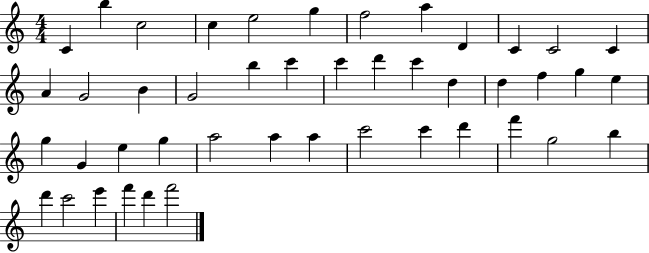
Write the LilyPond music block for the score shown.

{
  \clef treble
  \numericTimeSignature
  \time 4/4
  \key c \major
  c'4 b''4 c''2 | c''4 e''2 g''4 | f''2 a''4 d'4 | c'4 c'2 c'4 | \break a'4 g'2 b'4 | g'2 b''4 c'''4 | c'''4 d'''4 c'''4 d''4 | d''4 f''4 g''4 e''4 | \break g''4 g'4 e''4 g''4 | a''2 a''4 a''4 | c'''2 c'''4 d'''4 | f'''4 g''2 b''4 | \break d'''4 c'''2 e'''4 | f'''4 d'''4 f'''2 | \bar "|."
}